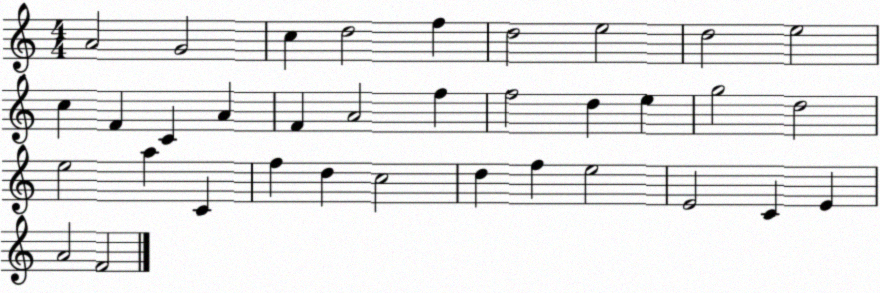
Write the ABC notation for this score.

X:1
T:
M:4/4
L:1/8
K:C
A4 G4 | c2 d4 f2 | d4 e4 | d4 e4 |
c2 F2 C2 A2 | F2 A4 f2 | f4 d2 e2 | g4 d4 |
e4 a2 C2 | f2 d2 c4 | d2 f2 e4 | E4 C2 E2 |
A4 F4 |]